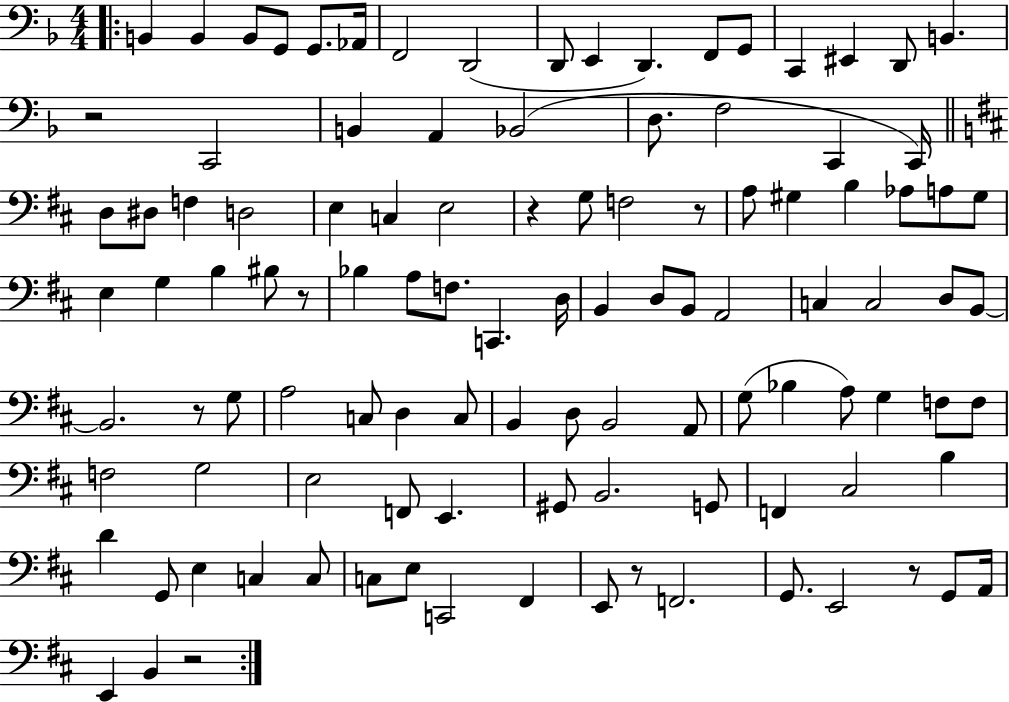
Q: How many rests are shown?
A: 8